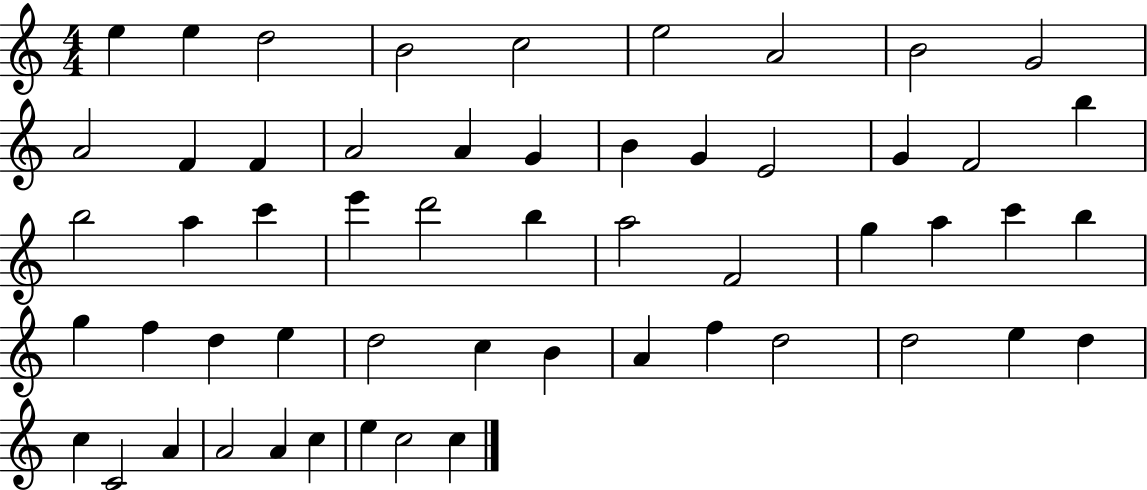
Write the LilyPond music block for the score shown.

{
  \clef treble
  \numericTimeSignature
  \time 4/4
  \key c \major
  e''4 e''4 d''2 | b'2 c''2 | e''2 a'2 | b'2 g'2 | \break a'2 f'4 f'4 | a'2 a'4 g'4 | b'4 g'4 e'2 | g'4 f'2 b''4 | \break b''2 a''4 c'''4 | e'''4 d'''2 b''4 | a''2 f'2 | g''4 a''4 c'''4 b''4 | \break g''4 f''4 d''4 e''4 | d''2 c''4 b'4 | a'4 f''4 d''2 | d''2 e''4 d''4 | \break c''4 c'2 a'4 | a'2 a'4 c''4 | e''4 c''2 c''4 | \bar "|."
}